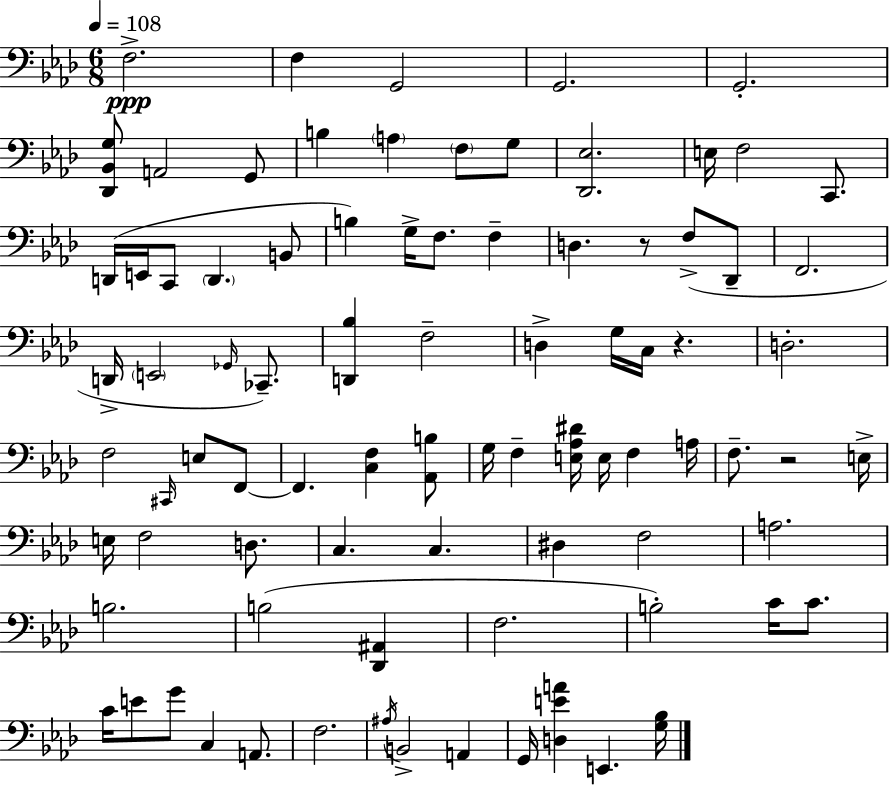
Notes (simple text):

F3/h. F3/q G2/h G2/h. G2/h. [Db2,Bb2,G3]/e A2/h G2/e B3/q A3/q F3/e G3/e [Db2,Eb3]/h. E3/s F3/h C2/e. D2/s E2/s C2/e D2/q. B2/e B3/q G3/s F3/e. F3/q D3/q. R/e F3/e Db2/e F2/h. D2/s E2/h {Gb2/s} Cb2/e. [D2,Bb3]/q F3/h D3/q G3/s C3/s R/q. D3/h. F3/h {C#2/s} E3/e F2/e F2/q. [C3,F3]/q [Ab2,B3]/e G3/s F3/q [E3,Ab3,D#4]/s E3/s F3/q A3/s F3/e. R/h E3/s E3/s F3/h D3/e. C3/q. C3/q. D#3/q F3/h A3/h. B3/h. B3/h [Db2,A#2]/q F3/h. B3/h C4/s C4/e. C4/s E4/e G4/e C3/q A2/e. F3/h. {A#3/s} B2/h A2/q G2/s [D3,E4,A4]/q E2/q. [G3,Bb3]/s